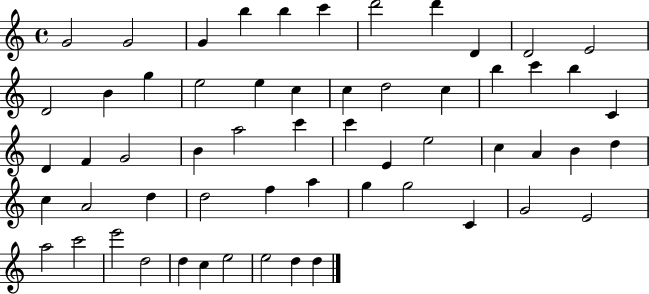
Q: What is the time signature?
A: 4/4